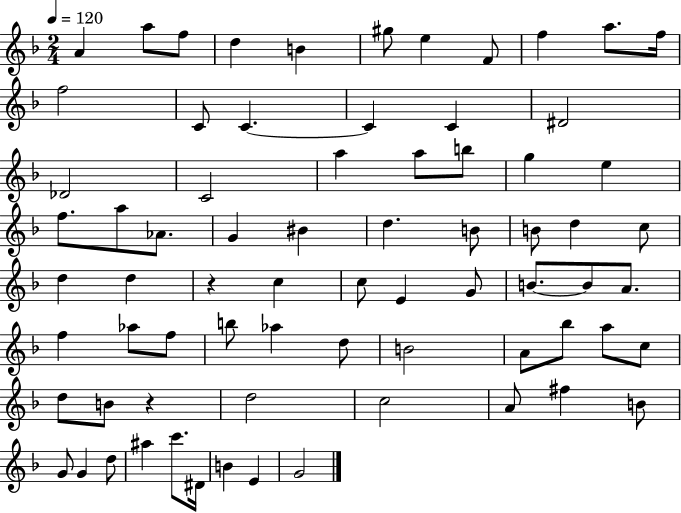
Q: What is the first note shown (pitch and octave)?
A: A4